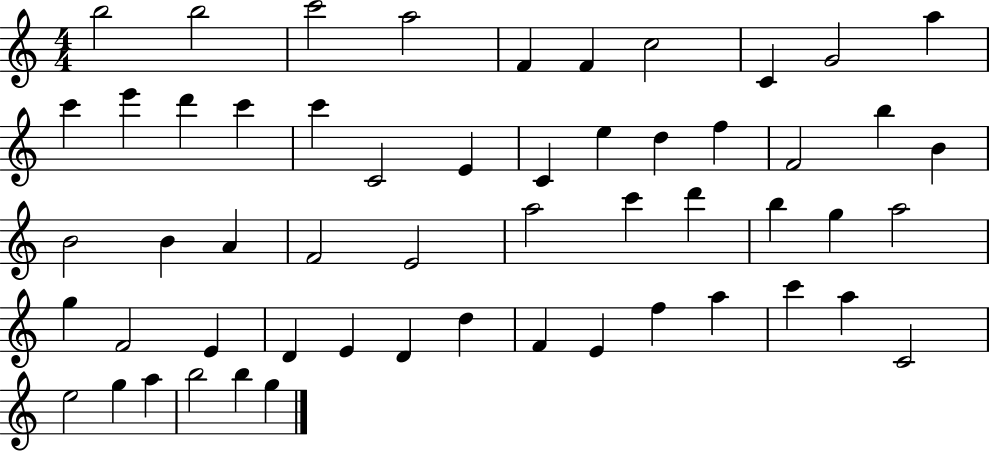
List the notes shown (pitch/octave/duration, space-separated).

B5/h B5/h C6/h A5/h F4/q F4/q C5/h C4/q G4/h A5/q C6/q E6/q D6/q C6/q C6/q C4/h E4/q C4/q E5/q D5/q F5/q F4/h B5/q B4/q B4/h B4/q A4/q F4/h E4/h A5/h C6/q D6/q B5/q G5/q A5/h G5/q F4/h E4/q D4/q E4/q D4/q D5/q F4/q E4/q F5/q A5/q C6/q A5/q C4/h E5/h G5/q A5/q B5/h B5/q G5/q